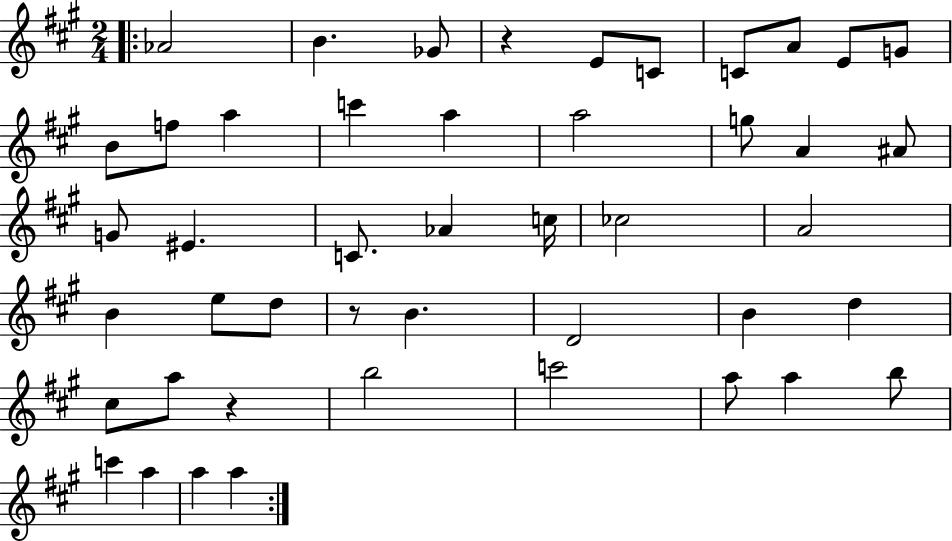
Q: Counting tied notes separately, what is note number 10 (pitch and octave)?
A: B4